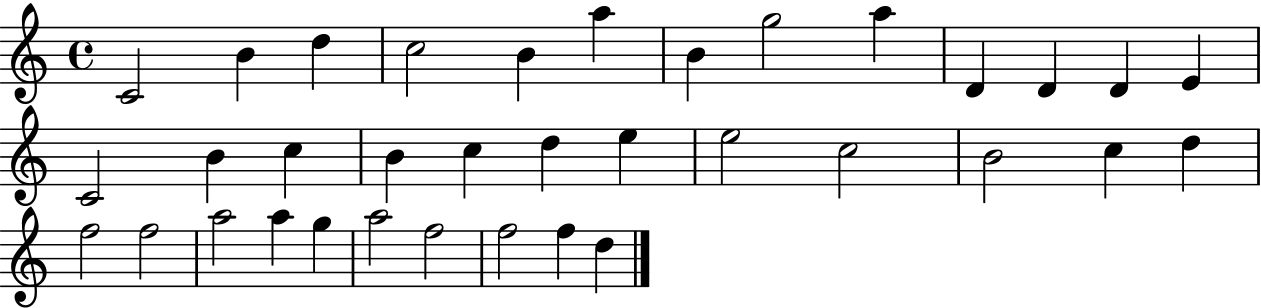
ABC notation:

X:1
T:
M:C
L:1/8
K:C
C4 B2 d2 | c4 B2 a2 | B2 g4 a2 | D2 D2 D2 E2 |
C4 B2 c2 | B2 c2 d2 e2 | e4 c4 | B4 c2 d2 |
f4 f4 | a4 a2 g2 | a4 f4 | f4 f2 d2 |]